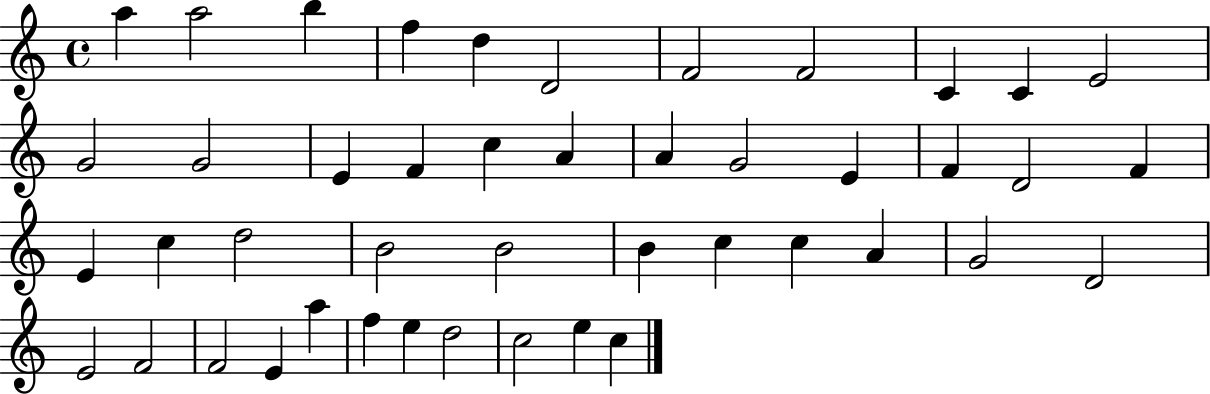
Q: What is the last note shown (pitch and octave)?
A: C5